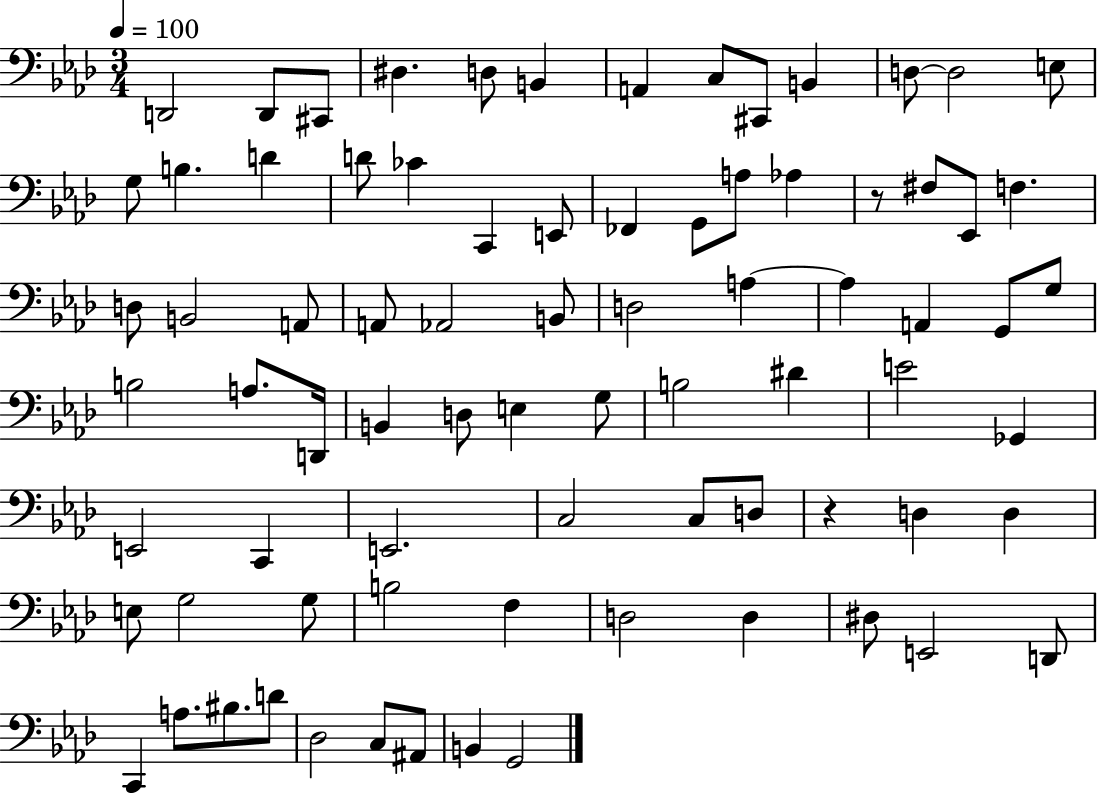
D2/h D2/e C#2/e D#3/q. D3/e B2/q A2/q C3/e C#2/e B2/q D3/e D3/h E3/e G3/e B3/q. D4/q D4/e Cb4/q C2/q E2/e Fb2/q G2/e A3/e Ab3/q R/e F#3/e Eb2/e F3/q. D3/e B2/h A2/e A2/e Ab2/h B2/e D3/h A3/q A3/q A2/q G2/e G3/e B3/h A3/e. D2/s B2/q D3/e E3/q G3/e B3/h D#4/q E4/h Gb2/q E2/h C2/q E2/h. C3/h C3/e D3/e R/q D3/q D3/q E3/e G3/h G3/e B3/h F3/q D3/h D3/q D#3/e E2/h D2/e C2/q A3/e. B#3/e. D4/e Db3/h C3/e A#2/e B2/q G2/h